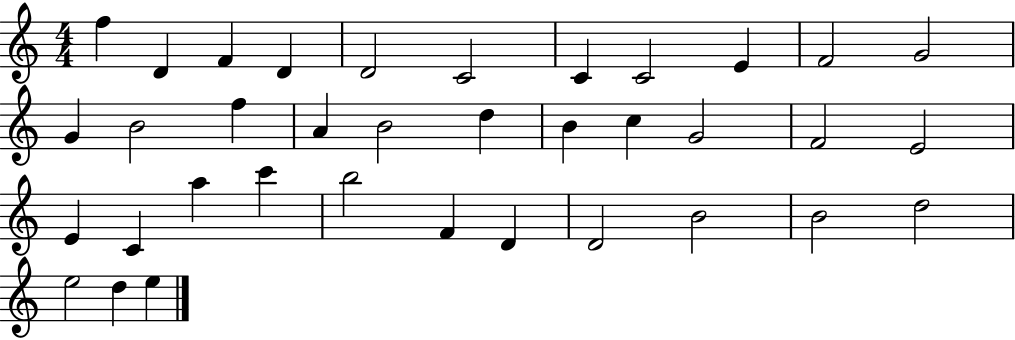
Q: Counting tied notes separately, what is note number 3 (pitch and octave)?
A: F4